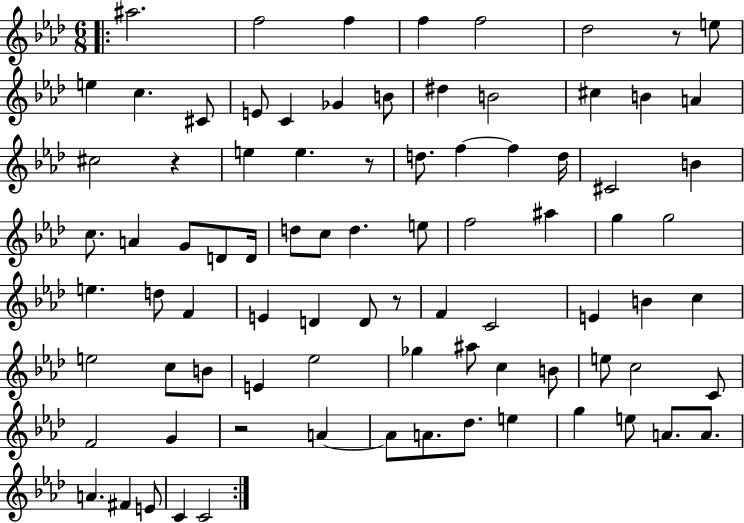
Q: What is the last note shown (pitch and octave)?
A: C4